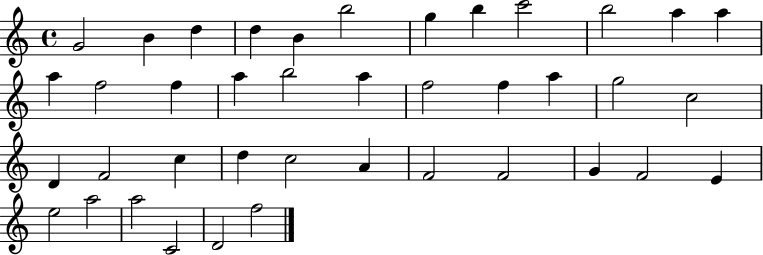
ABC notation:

X:1
T:
M:C
L:1/8
K:C
G4 B2 d2 | d2 B2 b4 | g2 b2 c'4 | b4 a2 a2 |
a2 f4 f2 | a2 b4 a2 | f4 f2 a2 | g4 c4 |
D2 F4 c2 | d2 c4 A2 | F4 F4 | G2 F4 E2 |
e4 a4 | a4 C4 | D4 f4 |]